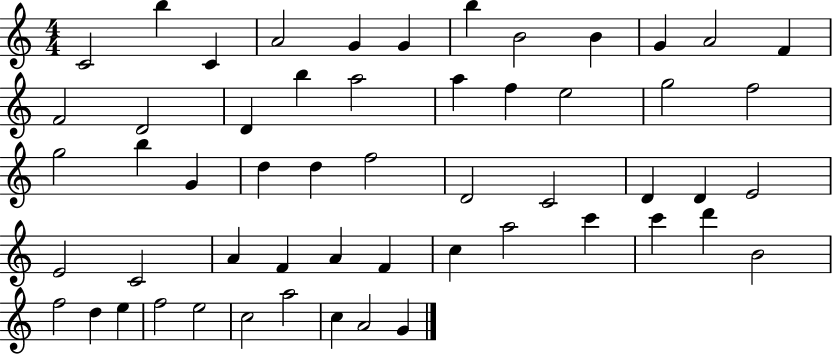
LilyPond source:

{
  \clef treble
  \numericTimeSignature
  \time 4/4
  \key c \major
  c'2 b''4 c'4 | a'2 g'4 g'4 | b''4 b'2 b'4 | g'4 a'2 f'4 | \break f'2 d'2 | d'4 b''4 a''2 | a''4 f''4 e''2 | g''2 f''2 | \break g''2 b''4 g'4 | d''4 d''4 f''2 | d'2 c'2 | d'4 d'4 e'2 | \break e'2 c'2 | a'4 f'4 a'4 f'4 | c''4 a''2 c'''4 | c'''4 d'''4 b'2 | \break f''2 d''4 e''4 | f''2 e''2 | c''2 a''2 | c''4 a'2 g'4 | \break \bar "|."
}